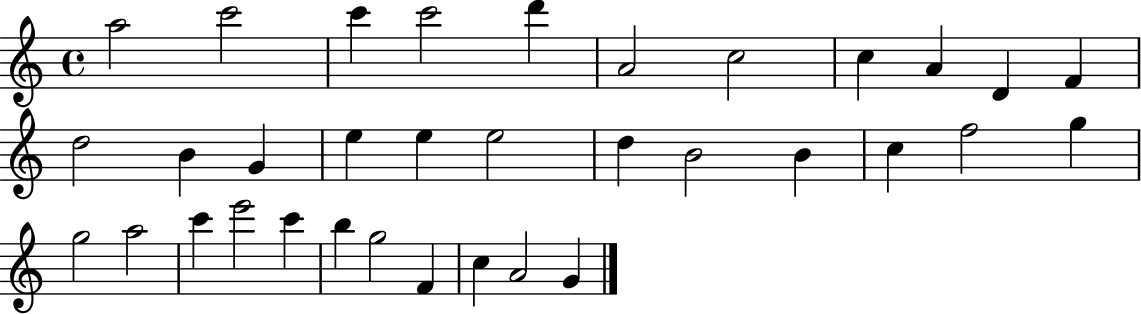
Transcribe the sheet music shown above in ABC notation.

X:1
T:
M:C
L:1/8
K:C
a4 c'4 | c'2 c'4 d'2 | A4 c4 | c2 A2 D2 F2 |
d4 B2 G2 | e2 e2 e4 | d2 B4 B2 | c2 f4 g2 |
g4 a4 | c'2 e'4 c'2 | b2 g4 F2 | c2 A4 G2 |]